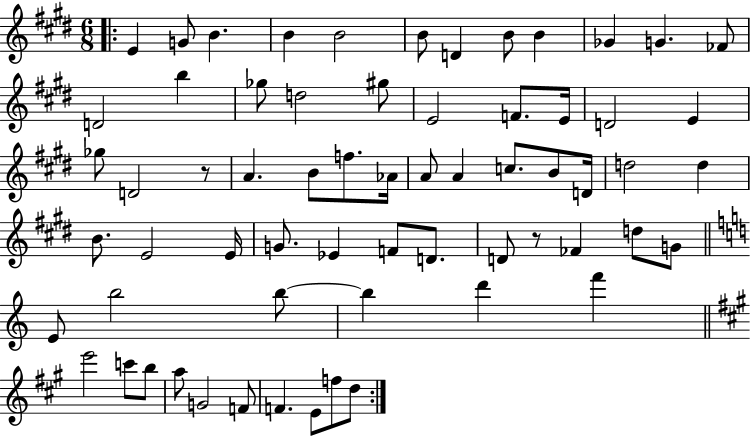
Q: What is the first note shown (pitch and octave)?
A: E4